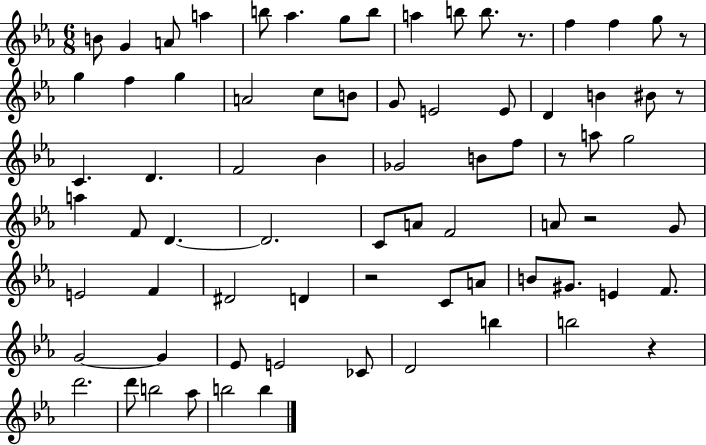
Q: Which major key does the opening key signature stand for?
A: Eb major